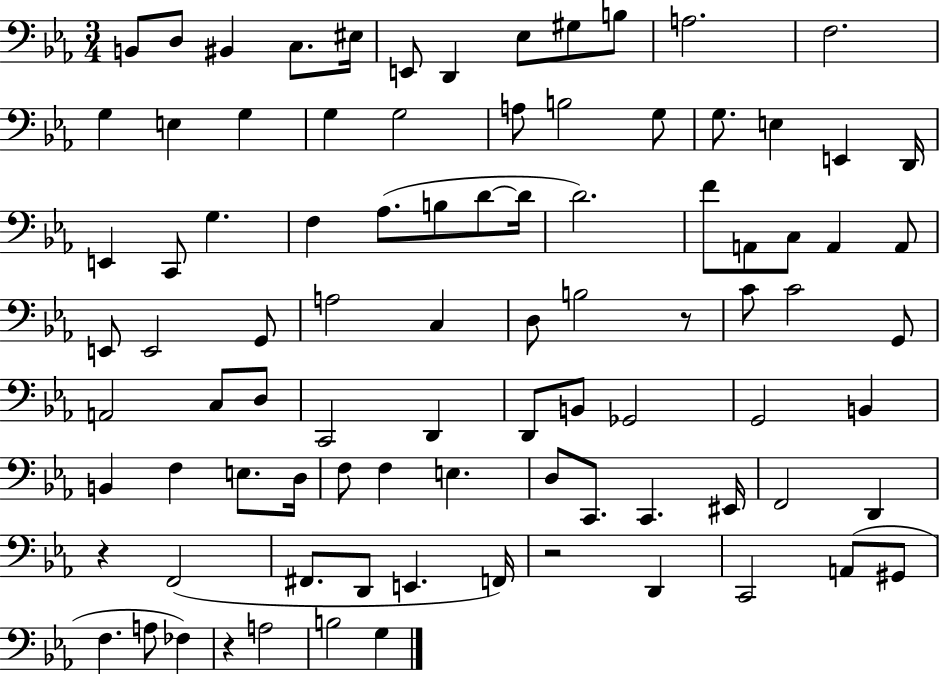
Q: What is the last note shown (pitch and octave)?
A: G3